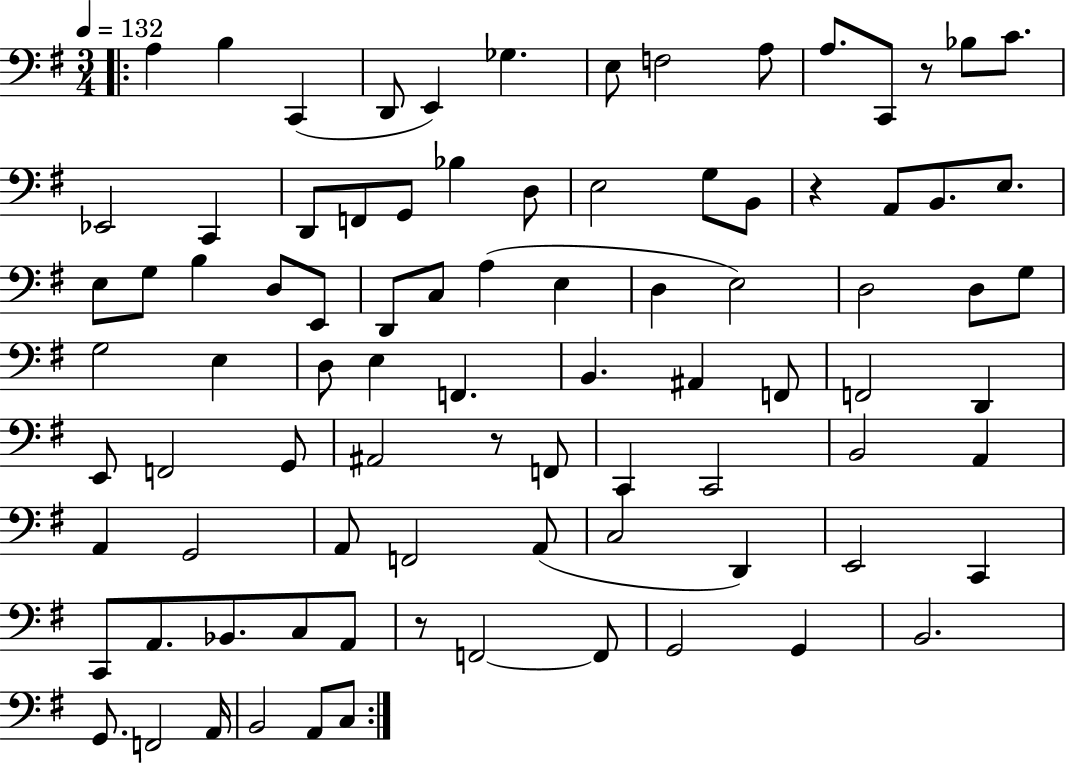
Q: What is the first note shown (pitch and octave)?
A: A3